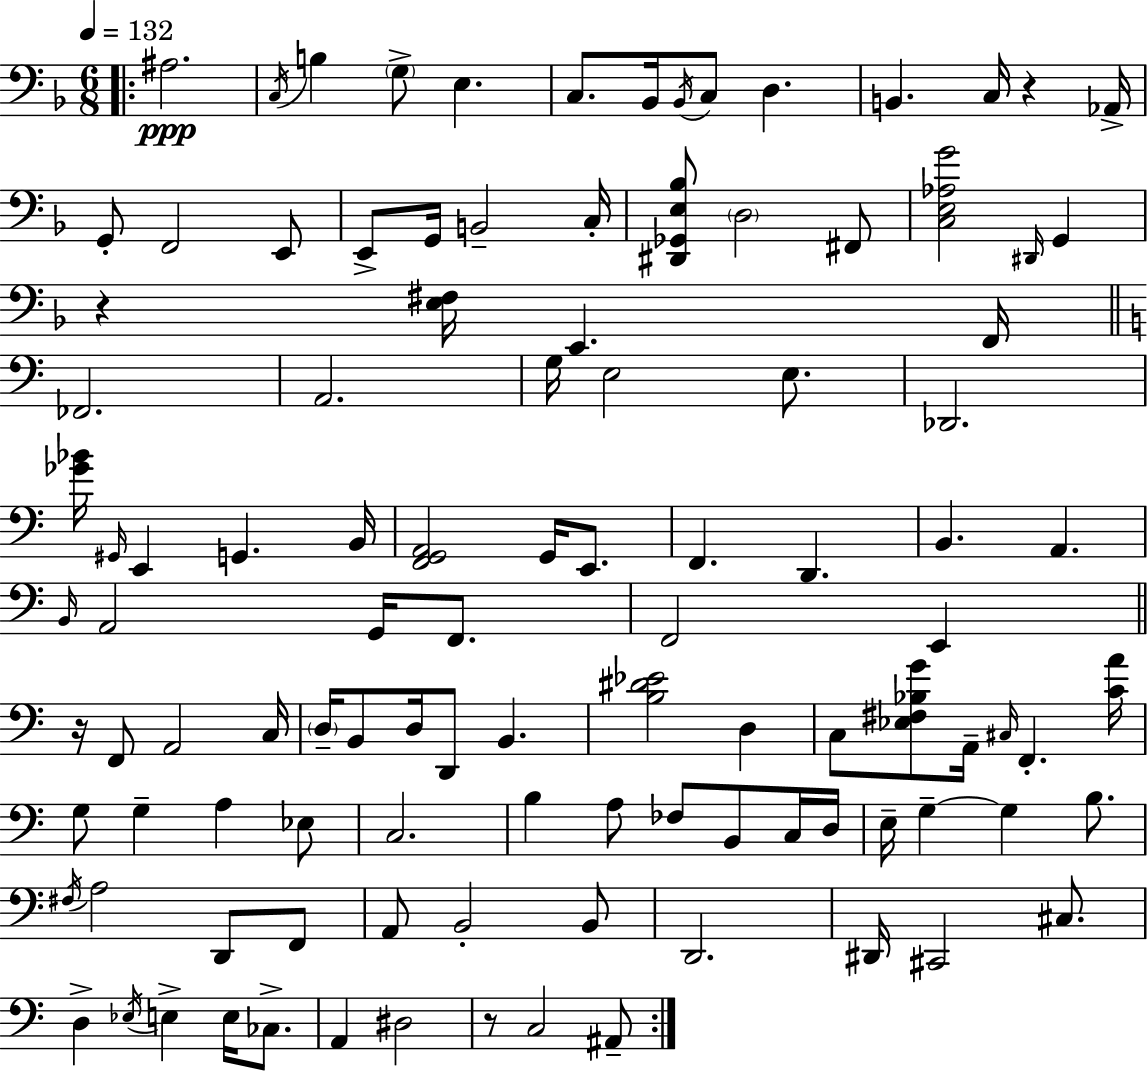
X:1
T:
M:6/8
L:1/8
Q:1/4=132
K:Dm clef=bass
|: !ppp!^A,6 | {/C,/2} =B,2 !accent!G, E,3 | C,3/2 B,,/2 {/B,,/2} C, D,3 | =B,,3 C,/2 z2 !accent!_A,,/2 |
.G,, F,,4 E,, | !accent!E,, G,,/2 !tenuto!=B,,4 .C,/2 | [^D,,_G,,E,B,] =D,4 ^F,, | [C,E,_A,G]4 {^D,,/2} G,,2 |
z2 [E,^F,]/2 E,,3 =F,,/2 ||
K:Am clef=bass
_F,,6 | A,,6 | G,/2 E,4 E,3/2 | _D,,6 |
[_G_B]/2 {^G,,/2} E,,2 =G,,3 =B,,/2 | [F,,G,,A,,]4 G,,/2 E,,3/2 | F,,3 D,,3 | B,,3 A,,3 |
{B,,/2} A,,4 G,,/2 F,,3/2 | F,,4 E,,2 ||
K:C clef=bass
z/2 F,, A,,4 C,/2 | !tenuto!D,/2 B,, D,/2 D,, B,,3 | [B,^D_E]4 =D,2 | C, [_E,^F,_B,G] !tenuto!A,,/2 {^C,/2} .=F,,3 [=CA]/2 |
G, !tenuto!G,2 A,2 _E, | C,6 | B,2 A, _F, B,, C,/2 D,/2 | !tenuto!E,/2 !tenuto!G,2- G,2 B,3/2 |
{/^F,/2} A,4 D,, =F,, | A,, .B,,4 B,, | D,,6 | ^D,,/2 ^C,,4 ^C,3/2 |
!accent!D,2 {/_E,/2} !accent!=E,2 =E,/2 !accent!_C,3/2 | A,,2 ^D,4 | z C,4 !tenuto!^A,, :|